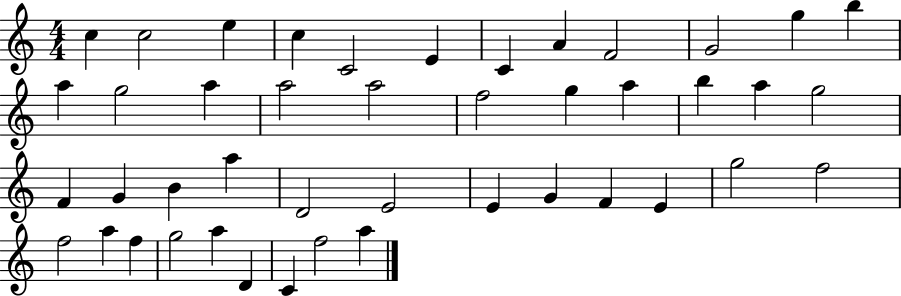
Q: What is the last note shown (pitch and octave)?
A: A5